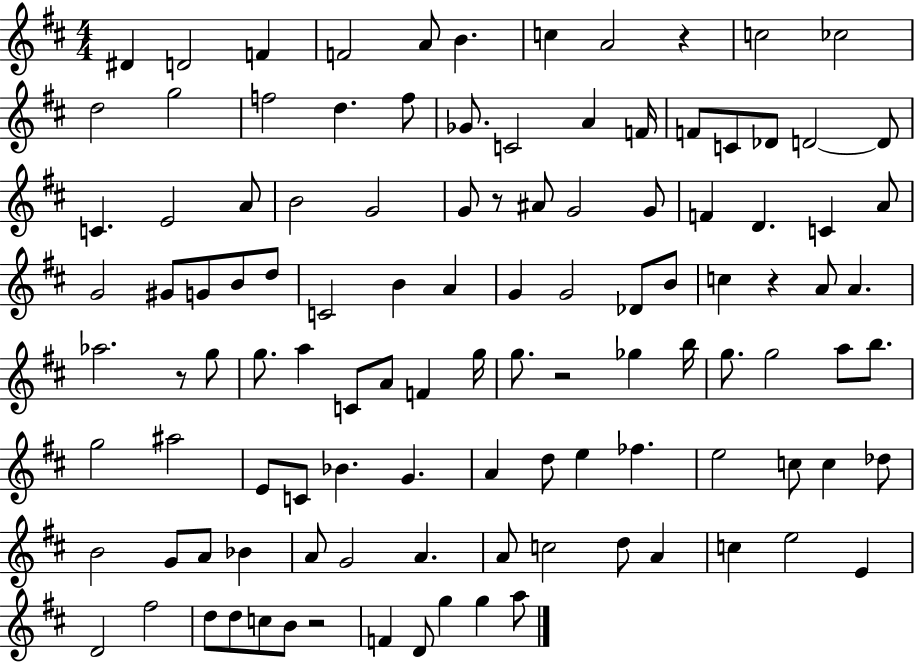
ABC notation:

X:1
T:
M:4/4
L:1/8
K:D
^D2 =D4 =F2 | =F4 A B3 | =c2 A4 z2 | =c4 _c4 |
d4 g4 | =f4 d3 =f | _G3/2 =C4 A2 =F/2 | =F =C _D =D4- =D |
=C3 E4 A | B4 G4 | G z ^A G4 G | =F2 D3 =C2 A |
G4 ^G =G B d | =C4 B2 A2 | G2 G4 _D B | =c2 z2 A A3 |
_a6 z g | g3/2 a2 =C A =F2 g/2 | g3/2 z4 _g2 b/2 | g3/2 g4 a b3/2 |
g4 ^a4 | E =C _B3 G3 | A2 d e2 _f3 | e4 =c =c2 _d |
B4 G A _B2 | A G4 A3 | A =c4 d A2 | =c2 e4 E2 |
D4 f4 | d d =c B z4 | =F2 D g2 g2 a |]